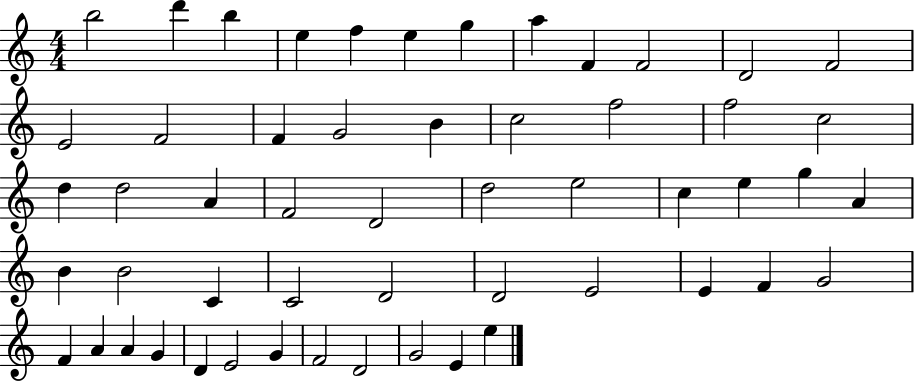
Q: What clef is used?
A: treble